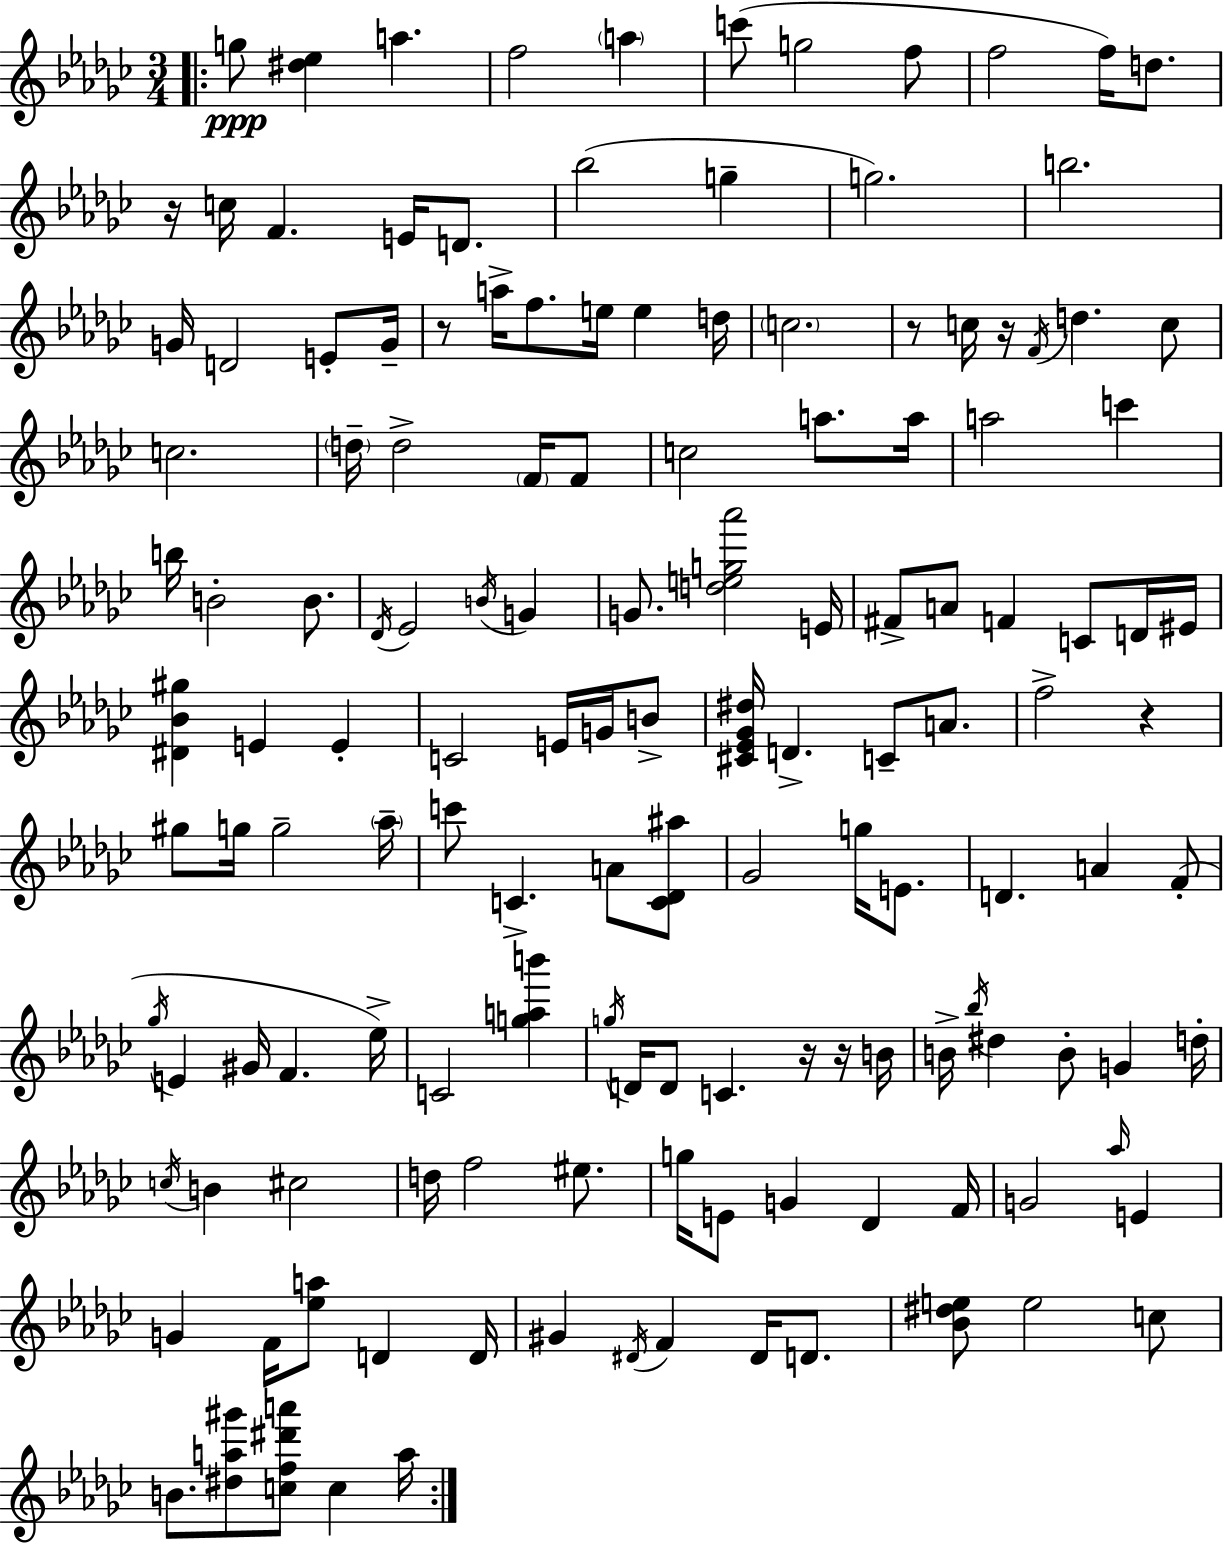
{
  \clef treble
  \numericTimeSignature
  \time 3/4
  \key ees \minor
  \repeat volta 2 { \bar ".|:" g''8\ppp <dis'' ees''>4 a''4. | f''2 \parenthesize a''4 | c'''8( g''2 f''8 | f''2 f''16) d''8. | \break r16 c''16 f'4. e'16 d'8. | bes''2( g''4-- | g''2.) | b''2. | \break g'16 d'2 e'8-. g'16-- | r8 a''16-> f''8. e''16 e''4 d''16 | \parenthesize c''2. | r8 c''16 r16 \acciaccatura { f'16 } d''4. c''8 | \break c''2. | \parenthesize d''16-- d''2-> \parenthesize f'16 f'8 | c''2 a''8. a''16 | a''2 c'''4 | \break b''16 b'2-. b'8. | \acciaccatura { des'16 } ees'2 \acciaccatura { b'16 } g'4 | g'8. <d'' e'' g'' aes'''>2 e'16 | fis'8-> a'8 f'4 c'8 d'16 eis'16 | \break <dis' bes' gis''>4 e'4 e'4-. | c'2 e'16 g'16 b'8-> | <cis' ees' ges' dis''>16 d'4.-> c'8-- a'8. | f''2-> r4 | \break gis''8 g''16 g''2-- \parenthesize aes''16-- | c'''8 c'4.-> a'8 <c' des' ais''>8 | ges'2 g''16 e'8. | d'4. a'4 f'8-.( | \break \acciaccatura { ges''16 } e'4 gis'16 f'4. ees''16->) | c'2 <g'' a'' b'''>4 | \acciaccatura { g''16 } d'16 d'8 c'4. r16 r16 b'16 | b'16-> \acciaccatura { bes''16 } dis''4 b'8-. g'4 d''16-. | \break \acciaccatura { c''16 } b'4 cis''2 | d''16 f''2 eis''8. | g''16 e'8 g'4 des'4 f'16 | g'2 \grace { aes''16 } e'4 | \break g'4 f'16 <ees'' a''>8 d'4 d'16 | gis'4 \acciaccatura { dis'16 } f'4 dis'16 d'8. | <bes' dis'' e''>8 e''2 c''8 | b'8. <dis'' a'' gis'''>8 <c'' f'' dis''' a'''>8 c''4 a''16 | \break }
}